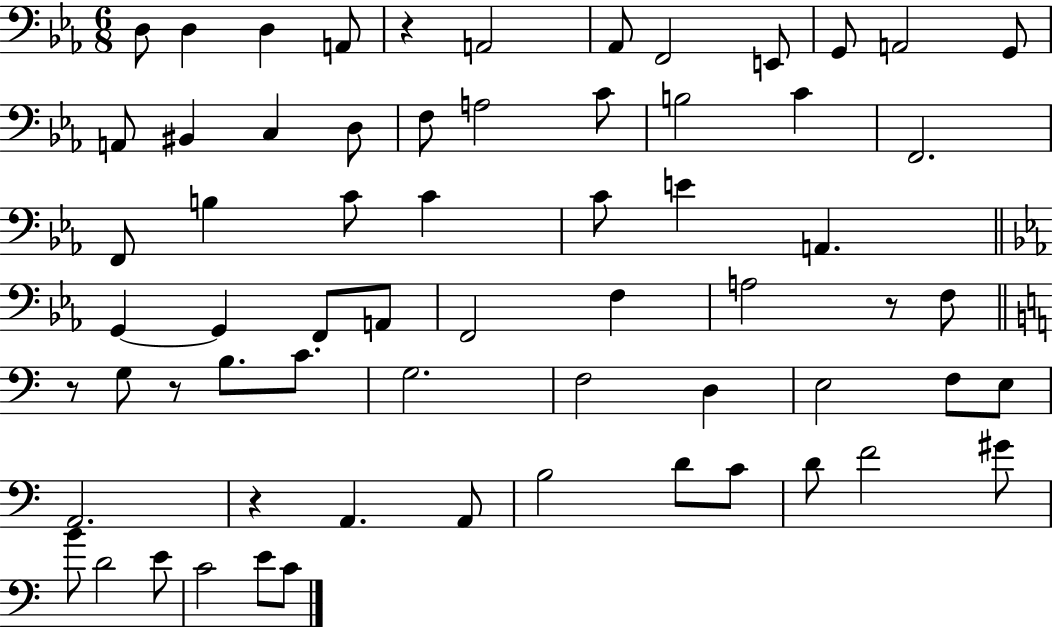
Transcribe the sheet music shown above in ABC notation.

X:1
T:
M:6/8
L:1/8
K:Eb clef=bass
D, D,2 D,2 =A,, | z2 =A,,4 | A,, F,,4 =E,, | G,, =A,,4 G,, |
=A,, ^B,,2 C,2 D, | F, =A,4 C | =B,4 C2 | F,,6 |
F,, =B,2 C C2 | C =E2 =A,,3 ||
K:Eb clef=bass
G,,2- G,,2 F,, =A,, | F,,4 F,2 | =A,4 z F, ||
K:C clef=bass
z G, z B,3/2 C3/2 | G,6 | F,4 D,2 | E,4 F, E, |
A,,6 | z2 A,,3 A,, | B,4 D C | D F4 ^G |
B D4 E | C4 E C |]